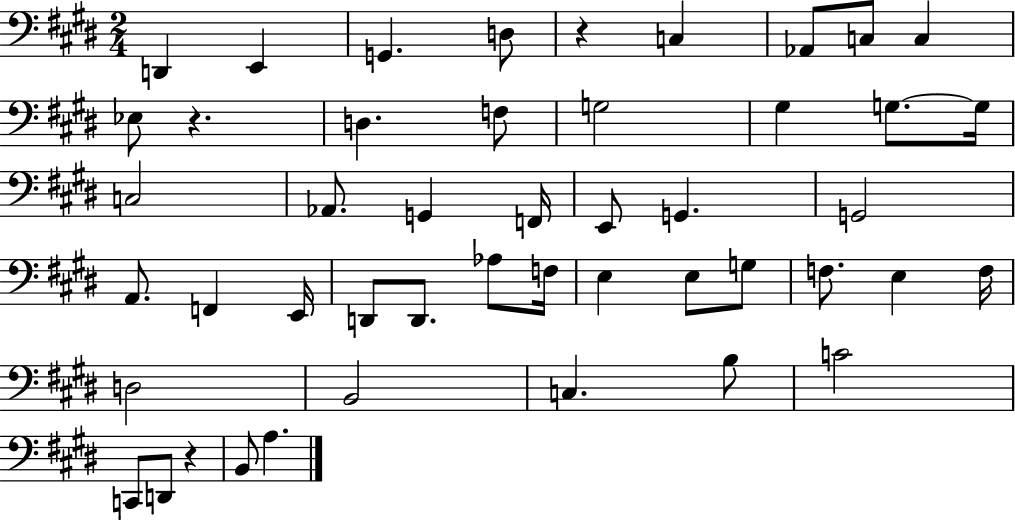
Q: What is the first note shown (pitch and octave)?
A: D2